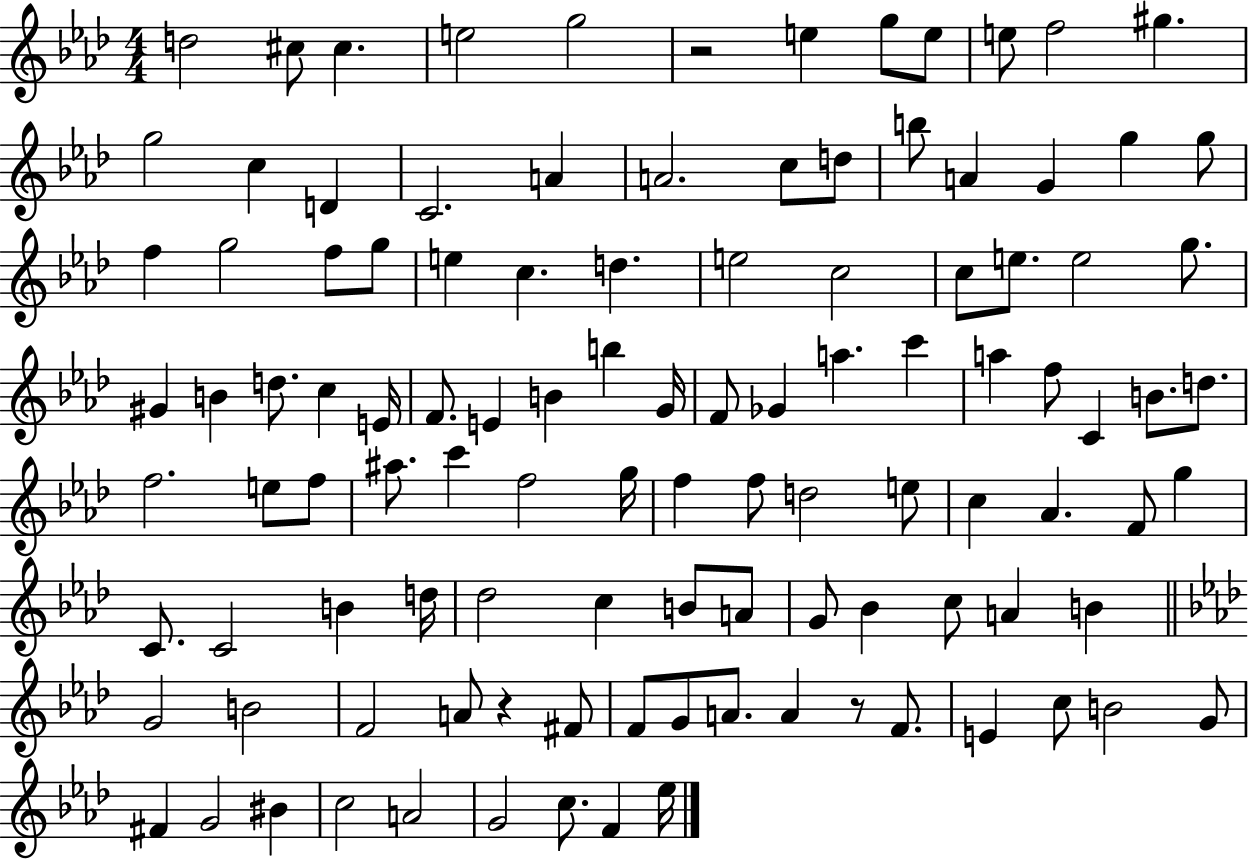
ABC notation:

X:1
T:
M:4/4
L:1/8
K:Ab
=d4 ^c ^c3 | =e4 g4 | z4 =e2 g =e | =e f4 ^g3 |
g4 c2 =D2 | C6 =A2 | =A6 c =d | =b =A2 G2 g2 g |
f2 g4 f g | =e2 c3 =d3 | =e4 c4 | c =e3/2 =e4 g3/2 |
^G2 =B2 =d3/2 c2 =E/2 | F3/2 =E2 =B2 =b2 G/2 | F _G2 =a3 c'2 | =a2 f C2 =B3/2 =d3/2 |
f6 =e f | ^a3/2 c'2 f4 g/2 | f2 f =d4 =e | c2 A3 F g2 |
C3/2 C4 =B2 =d/2 | d4 c2 =B =A | G B2 c =A2 =B2 ||
K:Ab
G4 =B4 | F4 =A z2 ^F | F G =A3/2 =A2 z F3/2 | =E2 c =B4 G |
^F2 G4 ^B2 | c4 =A4 | G4 c3/2 F2 e/2 |]